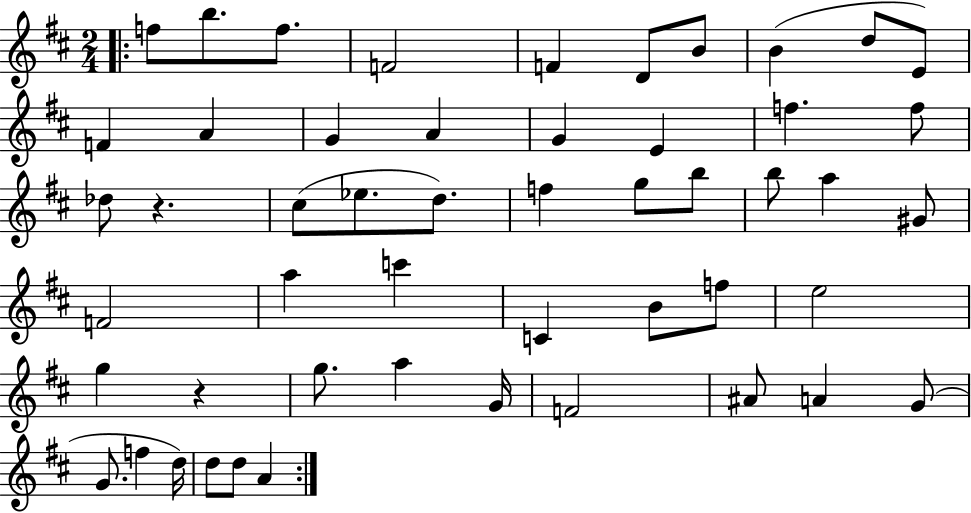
F5/e B5/e. F5/e. F4/h F4/q D4/e B4/e B4/q D5/e E4/e F4/q A4/q G4/q A4/q G4/q E4/q F5/q. F5/e Db5/e R/q. C#5/e Eb5/e. D5/e. F5/q G5/e B5/e B5/e A5/q G#4/e F4/h A5/q C6/q C4/q B4/e F5/e E5/h G5/q R/q G5/e. A5/q G4/s F4/h A#4/e A4/q G4/e G4/e. F5/q D5/s D5/e D5/e A4/q